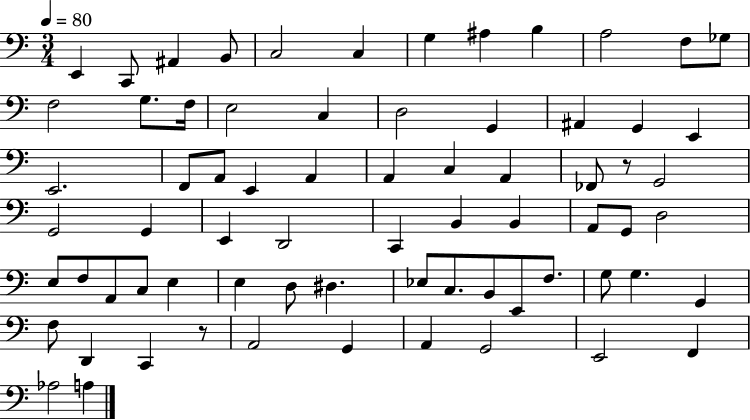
{
  \clef bass
  \numericTimeSignature
  \time 3/4
  \key c \major
  \tempo 4 = 80
  e,4 c,8 ais,4 b,8 | c2 c4 | g4 ais4 b4 | a2 f8 ges8 | \break f2 g8. f16 | e2 c4 | d2 g,4 | ais,4 g,4 e,4 | \break e,2. | f,8 a,8 e,4 a,4 | a,4 c4 a,4 | fes,8 r8 g,2 | \break g,2 g,4 | e,4 d,2 | c,4 b,4 b,4 | a,8 g,8 d2 | \break e8 f8 a,8 c8 e4 | e4 d8 dis4. | ees8 c8. b,8 e,8 f8. | g8 g4. g,4 | \break f8 d,4 c,4 r8 | a,2 g,4 | a,4 g,2 | e,2 f,4 | \break aes2 a4 | \bar "|."
}